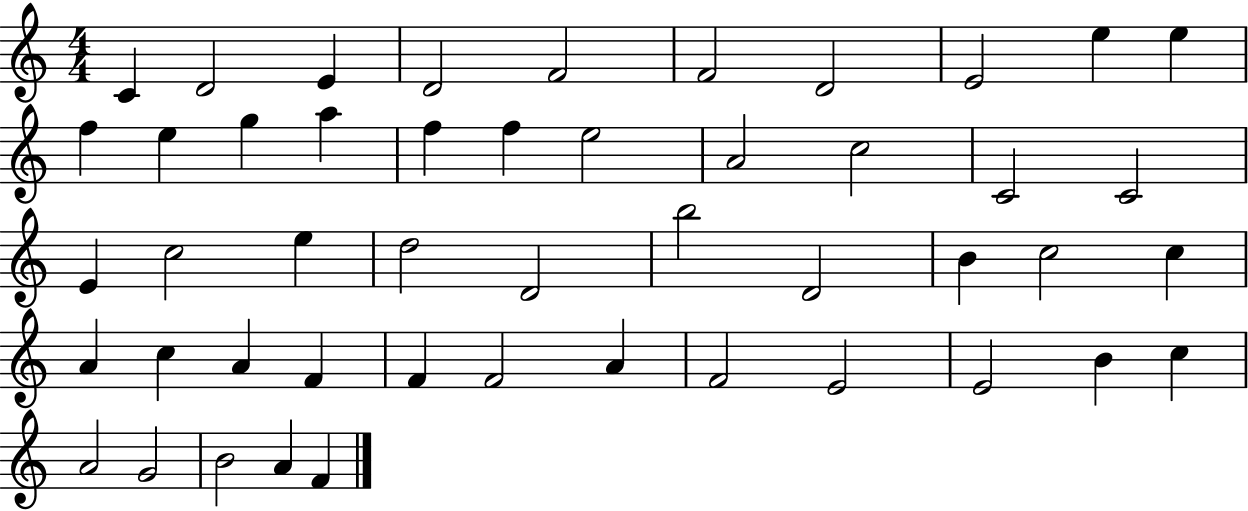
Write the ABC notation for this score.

X:1
T:
M:4/4
L:1/8
K:C
C2 D4 E2 | D4 F4 | F4 D4 | E4 e2 e2 |
f2 e2 g2 a2 | f2 f2 e4 | A4 c4 | C4 C4 |
E2 c4 e2 | d4 D4 | b4 D4 | B2 c4 c2 |
A2 c2 A2 F2 | F2 F4 A2 | F4 E4 | E4 B2 c2 |
A4 G4 | B4 A2 F2 |]